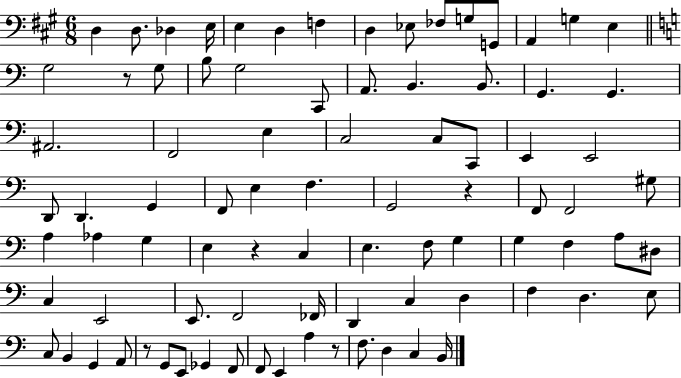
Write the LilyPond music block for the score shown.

{
  \clef bass
  \numericTimeSignature
  \time 6/8
  \key a \major
  d4 d8. des4 e16 | e4 d4 f4 | d4 ees8 fes8 g8 g,8 | a,4 g4 e4 | \break \bar "||" \break \key c \major g2 r8 g8 | b8 g2 c,8 | a,8. b,4. b,8. | g,4. g,4. | \break ais,2. | f,2 e4 | c2 c8 c,8 | e,4 e,2 | \break d,8 d,4. g,4 | f,8 e4 f4. | g,2 r4 | f,8 f,2 gis8 | \break a4 aes4 g4 | e4 r4 c4 | e4. f8 g4 | g4 f4 a8 dis8 | \break c4 e,2 | e,8. f,2 fes,16 | d,4 c4 d4 | f4 d4. e8 | \break c8 b,4 g,4 a,8 | r8 g,8 e,8 ges,4 f,8 | f,8 e,4 a4 r8 | f8. d4 c4 b,16 | \break \bar "|."
}